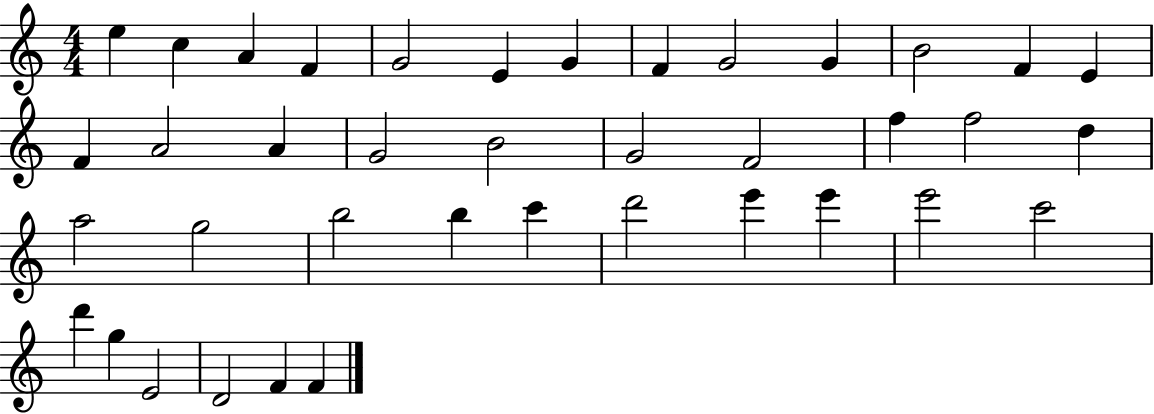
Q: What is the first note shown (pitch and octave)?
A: E5